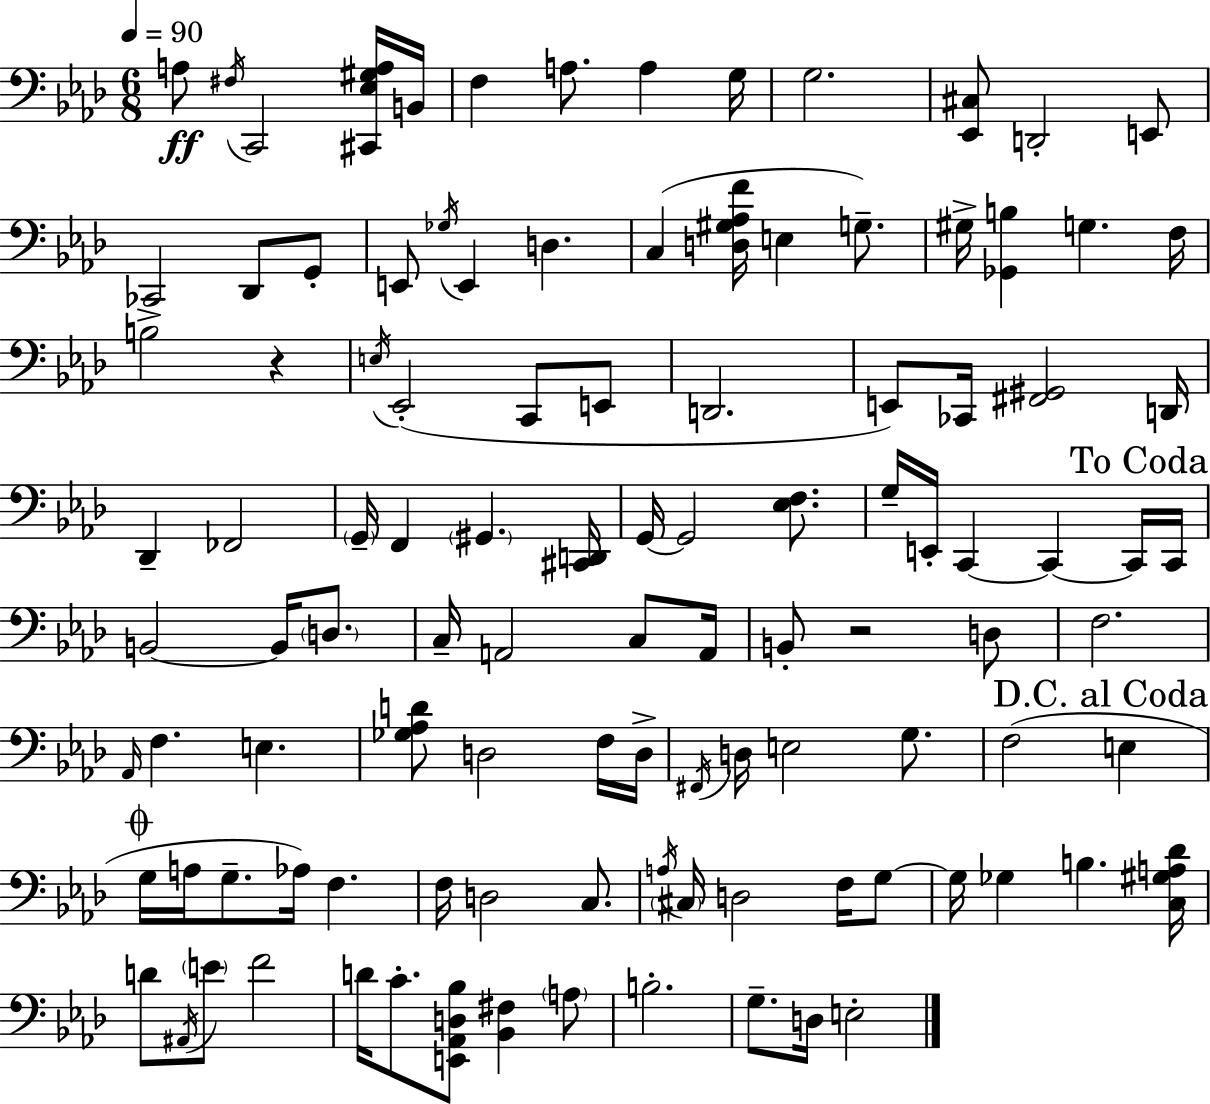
{
  \clef bass
  \numericTimeSignature
  \time 6/8
  \key aes \major
  \tempo 4 = 90
  a8\ff \acciaccatura { fis16 } c,2 <cis, ees gis a>16 b,16 | f4 a8. a4 g16 | g2. | <ees, cis>8 d,2-. e,8 | \break ces,2 des,8 g,8-. | e,8 \acciaccatura { ges16 } e,4 d4. | c4( <d gis aes f'>16 e4 g8.--) | gis16-> <ges, b>4 g4. f16 | \break b2-> r4 | \acciaccatura { e16 }( ees,2-. c,8 e,8 | d,2. | e,8) ces,16 <fis, gis,>2 d,16 | \break des,4-- fes,2 | \parenthesize g,16-- f,4 \parenthesize gis,4. <cis, d,>16 | g,16~ g,2 <ees f>8. | g16-- e,16-. c,4~ c,4~ c,16 c,16 | \break \once \override Score.RehearsalMark.break-visibility = #begin-of-line-invisible \once \override Score.RehearsalMark.self-alignment-X = #RIGHT \mark "To Coda" b,2~ b,16 \parenthesize d8. | c16-- a,2 c8 a,16 | b,8-. r2 d8 | f2. | \break \grace { aes,16 } f4. e4. | <ges aes d'>8 d2 f16 d16-> | \acciaccatura { fis,16 } d16 e2 g8. | f2( e4 | \break \once \override Score.RehearsalMark.break-visibility = #begin-of-line-invisible \once \override Score.RehearsalMark.self-alignment-X = #RIGHT \mark "D.C. al Coda" <>^\markup { \musicglyph "scripts.coda" } g16 a16 g8.-- aes16) f4. | f16 d2 c8. | \acciaccatura { a16 } \parenthesize cis16 d2 f16 g8~ | g16 ges4 b4. <c gis a des'>16 | \break d'8 \acciaccatura { ais,16 } \parenthesize e'8 f'2 | d'16 c'8.-. <e, aes, d bes>8 <bes, fis>4 \parenthesize a8 | b2.-. | g8.-- d16 e2-. | \break \bar "|."
}